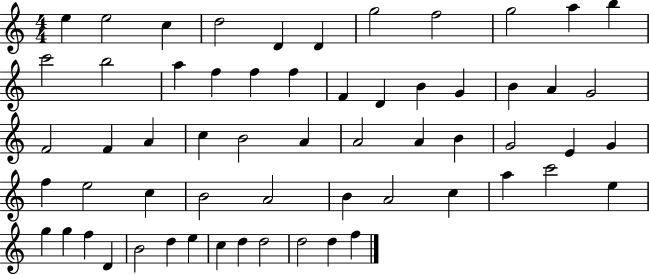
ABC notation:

X:1
T:
M:4/4
L:1/8
K:C
e2 e4 c2 | d4 D2 D2 | g4 f4 | g4 a2 b2 |
c'4 b4 | a2 f2 f2 f2 | F2 D2 B2 G2 | B2 A2 G4 |
F4 F2 A2 | c2 B4 A2 | A4 A2 B2 | G4 E2 G2 |
f2 e4 c2 | B4 A4 | B2 A4 c2 | a2 c'4 e2 |
g2 g2 f2 D2 | B4 d2 e2 | c2 d2 d4 | d4 d2 f2 |]